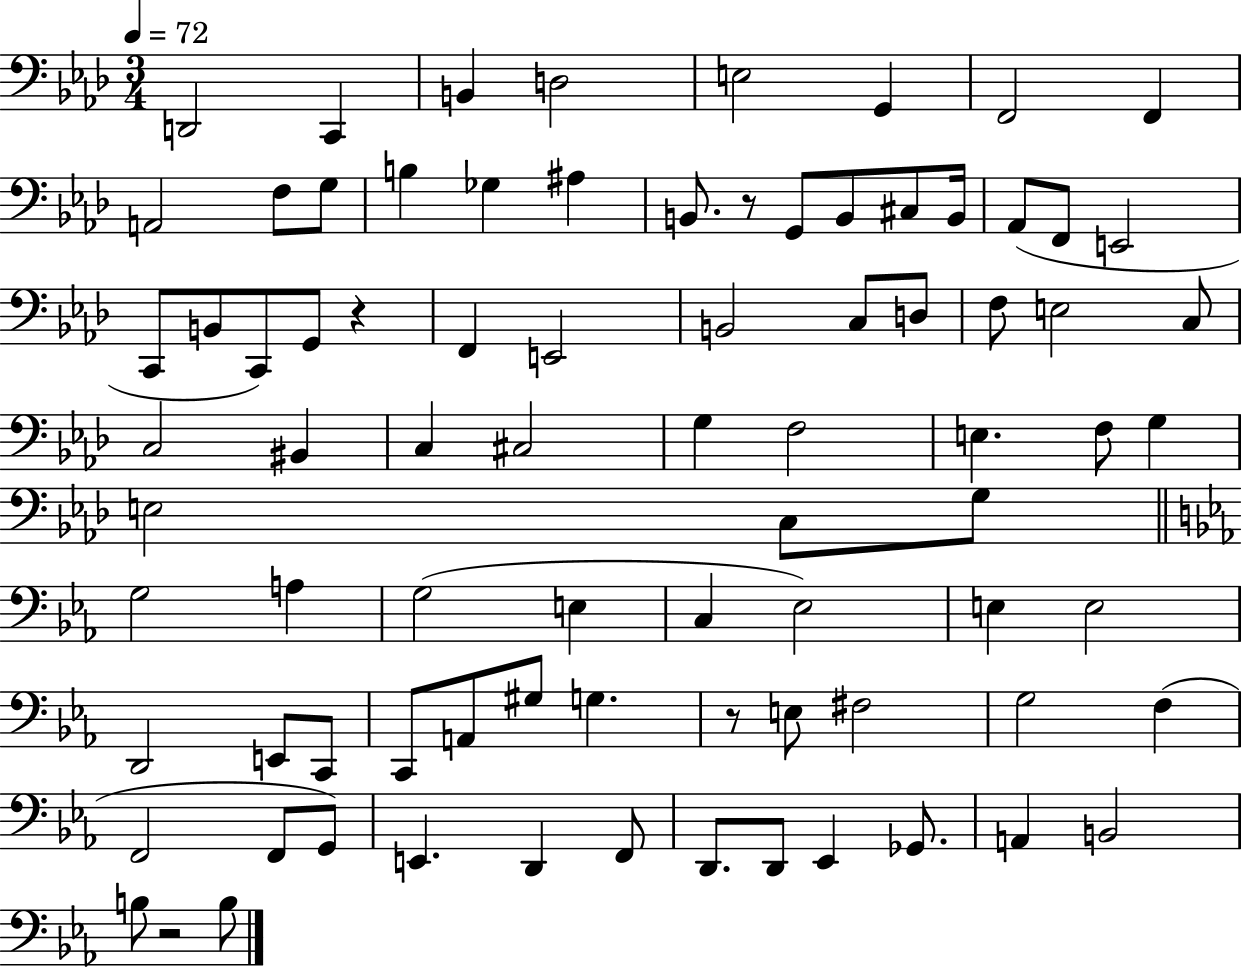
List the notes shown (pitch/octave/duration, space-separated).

D2/h C2/q B2/q D3/h E3/h G2/q F2/h F2/q A2/h F3/e G3/e B3/q Gb3/q A#3/q B2/e. R/e G2/e B2/e C#3/e B2/s Ab2/e F2/e E2/h C2/e B2/e C2/e G2/e R/q F2/q E2/h B2/h C3/e D3/e F3/e E3/h C3/e C3/h B#2/q C3/q C#3/h G3/q F3/h E3/q. F3/e G3/q E3/h C3/e G3/e G3/h A3/q G3/h E3/q C3/q Eb3/h E3/q E3/h D2/h E2/e C2/e C2/e A2/e G#3/e G3/q. R/e E3/e F#3/h G3/h F3/q F2/h F2/e G2/e E2/q. D2/q F2/e D2/e. D2/e Eb2/q Gb2/e. A2/q B2/h B3/e R/h B3/e